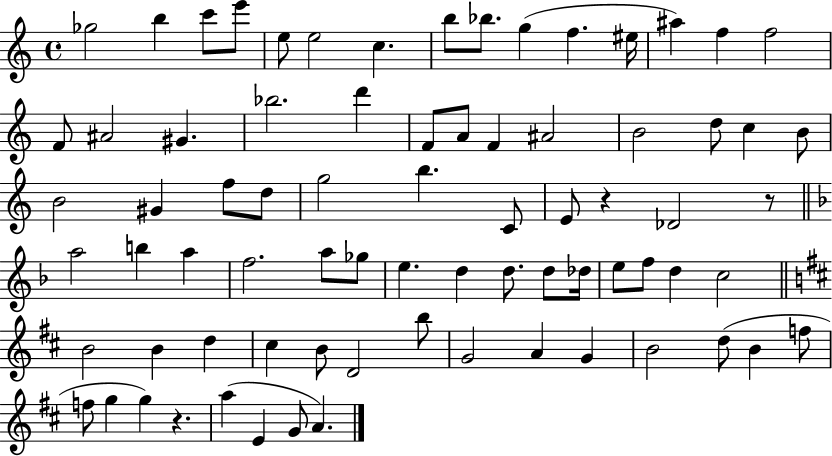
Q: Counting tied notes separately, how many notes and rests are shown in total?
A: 76